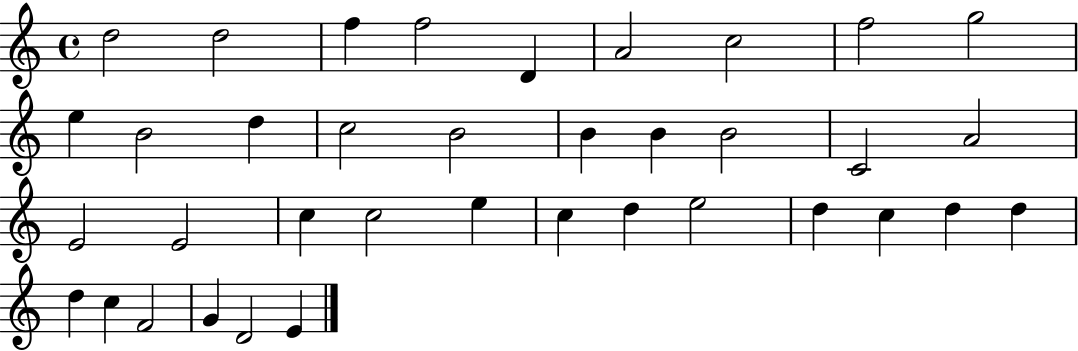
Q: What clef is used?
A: treble